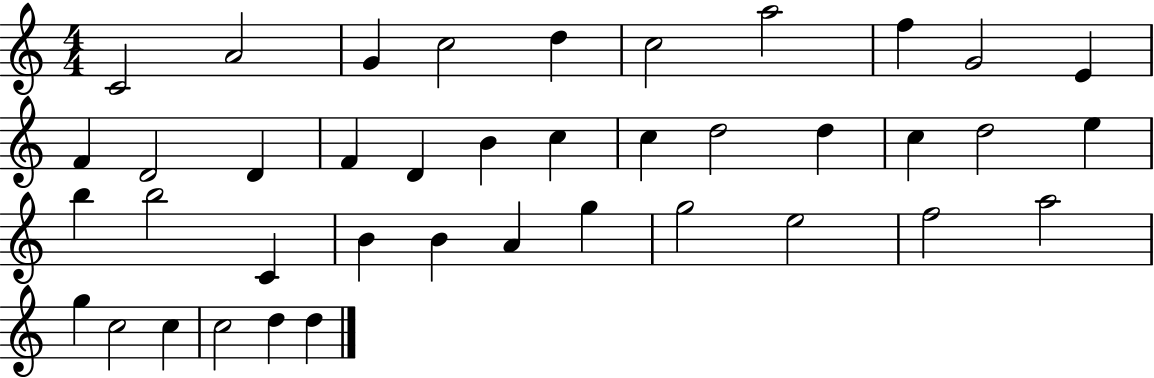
{
  \clef treble
  \numericTimeSignature
  \time 4/4
  \key c \major
  c'2 a'2 | g'4 c''2 d''4 | c''2 a''2 | f''4 g'2 e'4 | \break f'4 d'2 d'4 | f'4 d'4 b'4 c''4 | c''4 d''2 d''4 | c''4 d''2 e''4 | \break b''4 b''2 c'4 | b'4 b'4 a'4 g''4 | g''2 e''2 | f''2 a''2 | \break g''4 c''2 c''4 | c''2 d''4 d''4 | \bar "|."
}